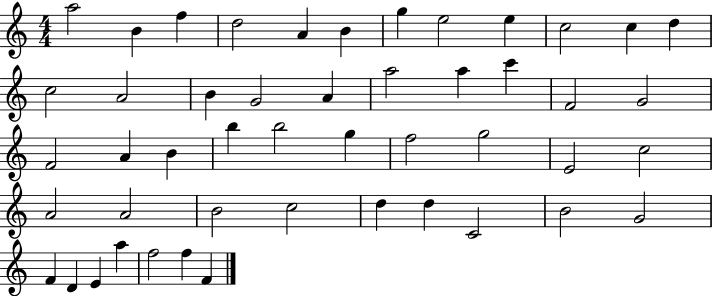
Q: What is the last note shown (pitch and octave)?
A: F4